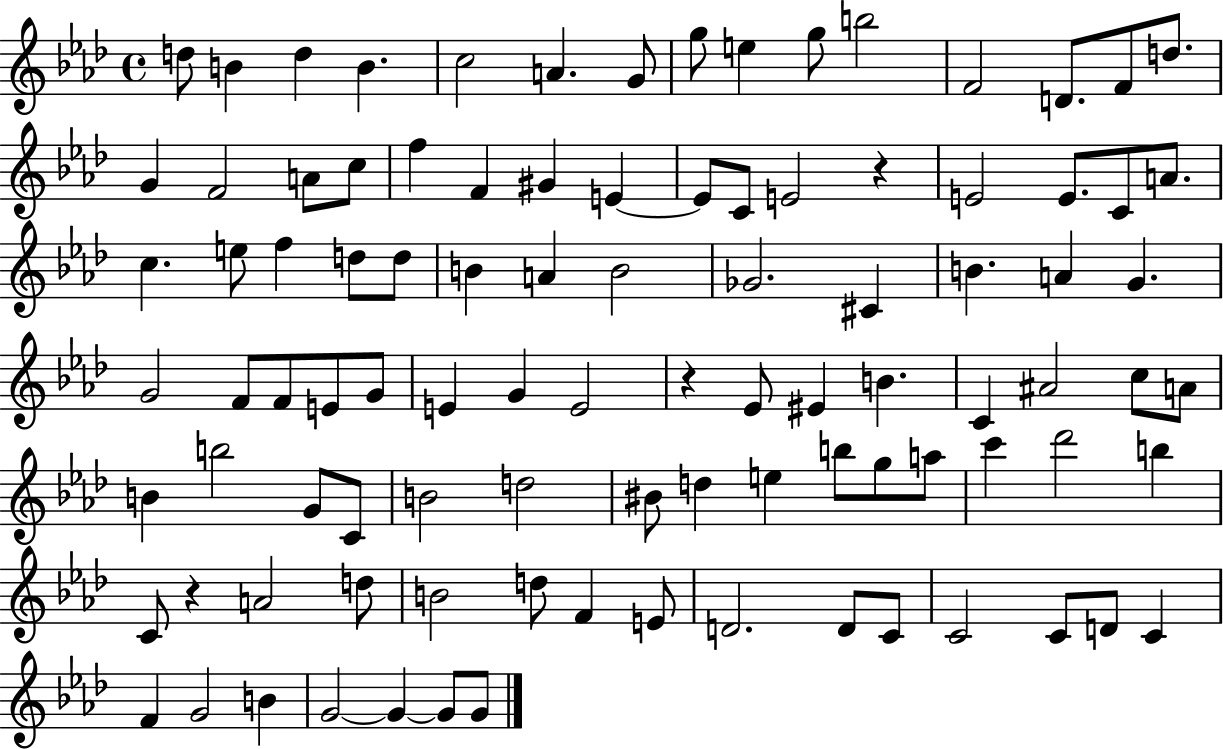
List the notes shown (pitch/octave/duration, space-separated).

D5/e B4/q D5/q B4/q. C5/h A4/q. G4/e G5/e E5/q G5/e B5/h F4/h D4/e. F4/e D5/e. G4/q F4/h A4/e C5/e F5/q F4/q G#4/q E4/q E4/e C4/e E4/h R/q E4/h E4/e. C4/e A4/e. C5/q. E5/e F5/q D5/e D5/e B4/q A4/q B4/h Gb4/h. C#4/q B4/q. A4/q G4/q. G4/h F4/e F4/e E4/e G4/e E4/q G4/q E4/h R/q Eb4/e E#4/q B4/q. C4/q A#4/h C5/e A4/e B4/q B5/h G4/e C4/e B4/h D5/h B#4/e D5/q E5/q B5/e G5/e A5/e C6/q Db6/h B5/q C4/e R/q A4/h D5/e B4/h D5/e F4/q E4/e D4/h. D4/e C4/e C4/h C4/e D4/e C4/q F4/q G4/h B4/q G4/h G4/q G4/e G4/e